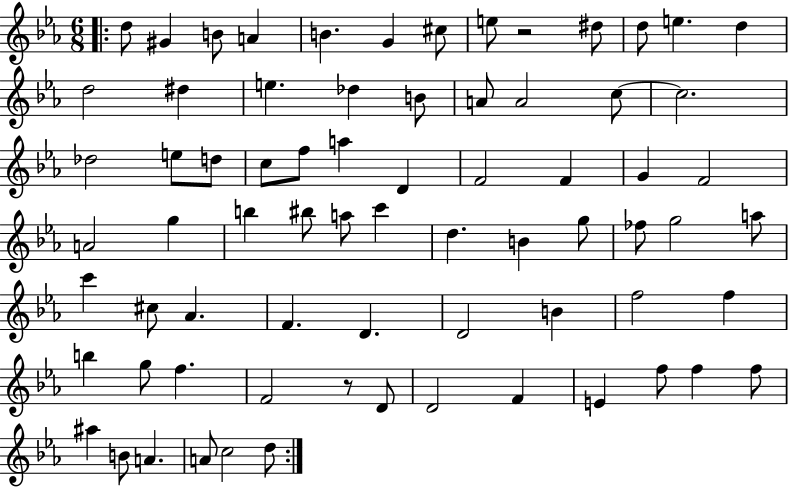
D5/e G#4/q B4/e A4/q B4/q. G4/q C#5/e E5/e R/h D#5/e D5/e E5/q. D5/q D5/h D#5/q E5/q. Db5/q B4/e A4/e A4/h C5/e C5/h. Db5/h E5/e D5/e C5/e F5/e A5/q D4/q F4/h F4/q G4/q F4/h A4/h G5/q B5/q B#5/e A5/e C6/q D5/q. B4/q G5/e Fb5/e G5/h A5/e C6/q C#5/e Ab4/q. F4/q. D4/q. D4/h B4/q F5/h F5/q B5/q G5/e F5/q. F4/h R/e D4/e D4/h F4/q E4/q F5/e F5/q F5/e A#5/q B4/e A4/q. A4/e C5/h D5/e